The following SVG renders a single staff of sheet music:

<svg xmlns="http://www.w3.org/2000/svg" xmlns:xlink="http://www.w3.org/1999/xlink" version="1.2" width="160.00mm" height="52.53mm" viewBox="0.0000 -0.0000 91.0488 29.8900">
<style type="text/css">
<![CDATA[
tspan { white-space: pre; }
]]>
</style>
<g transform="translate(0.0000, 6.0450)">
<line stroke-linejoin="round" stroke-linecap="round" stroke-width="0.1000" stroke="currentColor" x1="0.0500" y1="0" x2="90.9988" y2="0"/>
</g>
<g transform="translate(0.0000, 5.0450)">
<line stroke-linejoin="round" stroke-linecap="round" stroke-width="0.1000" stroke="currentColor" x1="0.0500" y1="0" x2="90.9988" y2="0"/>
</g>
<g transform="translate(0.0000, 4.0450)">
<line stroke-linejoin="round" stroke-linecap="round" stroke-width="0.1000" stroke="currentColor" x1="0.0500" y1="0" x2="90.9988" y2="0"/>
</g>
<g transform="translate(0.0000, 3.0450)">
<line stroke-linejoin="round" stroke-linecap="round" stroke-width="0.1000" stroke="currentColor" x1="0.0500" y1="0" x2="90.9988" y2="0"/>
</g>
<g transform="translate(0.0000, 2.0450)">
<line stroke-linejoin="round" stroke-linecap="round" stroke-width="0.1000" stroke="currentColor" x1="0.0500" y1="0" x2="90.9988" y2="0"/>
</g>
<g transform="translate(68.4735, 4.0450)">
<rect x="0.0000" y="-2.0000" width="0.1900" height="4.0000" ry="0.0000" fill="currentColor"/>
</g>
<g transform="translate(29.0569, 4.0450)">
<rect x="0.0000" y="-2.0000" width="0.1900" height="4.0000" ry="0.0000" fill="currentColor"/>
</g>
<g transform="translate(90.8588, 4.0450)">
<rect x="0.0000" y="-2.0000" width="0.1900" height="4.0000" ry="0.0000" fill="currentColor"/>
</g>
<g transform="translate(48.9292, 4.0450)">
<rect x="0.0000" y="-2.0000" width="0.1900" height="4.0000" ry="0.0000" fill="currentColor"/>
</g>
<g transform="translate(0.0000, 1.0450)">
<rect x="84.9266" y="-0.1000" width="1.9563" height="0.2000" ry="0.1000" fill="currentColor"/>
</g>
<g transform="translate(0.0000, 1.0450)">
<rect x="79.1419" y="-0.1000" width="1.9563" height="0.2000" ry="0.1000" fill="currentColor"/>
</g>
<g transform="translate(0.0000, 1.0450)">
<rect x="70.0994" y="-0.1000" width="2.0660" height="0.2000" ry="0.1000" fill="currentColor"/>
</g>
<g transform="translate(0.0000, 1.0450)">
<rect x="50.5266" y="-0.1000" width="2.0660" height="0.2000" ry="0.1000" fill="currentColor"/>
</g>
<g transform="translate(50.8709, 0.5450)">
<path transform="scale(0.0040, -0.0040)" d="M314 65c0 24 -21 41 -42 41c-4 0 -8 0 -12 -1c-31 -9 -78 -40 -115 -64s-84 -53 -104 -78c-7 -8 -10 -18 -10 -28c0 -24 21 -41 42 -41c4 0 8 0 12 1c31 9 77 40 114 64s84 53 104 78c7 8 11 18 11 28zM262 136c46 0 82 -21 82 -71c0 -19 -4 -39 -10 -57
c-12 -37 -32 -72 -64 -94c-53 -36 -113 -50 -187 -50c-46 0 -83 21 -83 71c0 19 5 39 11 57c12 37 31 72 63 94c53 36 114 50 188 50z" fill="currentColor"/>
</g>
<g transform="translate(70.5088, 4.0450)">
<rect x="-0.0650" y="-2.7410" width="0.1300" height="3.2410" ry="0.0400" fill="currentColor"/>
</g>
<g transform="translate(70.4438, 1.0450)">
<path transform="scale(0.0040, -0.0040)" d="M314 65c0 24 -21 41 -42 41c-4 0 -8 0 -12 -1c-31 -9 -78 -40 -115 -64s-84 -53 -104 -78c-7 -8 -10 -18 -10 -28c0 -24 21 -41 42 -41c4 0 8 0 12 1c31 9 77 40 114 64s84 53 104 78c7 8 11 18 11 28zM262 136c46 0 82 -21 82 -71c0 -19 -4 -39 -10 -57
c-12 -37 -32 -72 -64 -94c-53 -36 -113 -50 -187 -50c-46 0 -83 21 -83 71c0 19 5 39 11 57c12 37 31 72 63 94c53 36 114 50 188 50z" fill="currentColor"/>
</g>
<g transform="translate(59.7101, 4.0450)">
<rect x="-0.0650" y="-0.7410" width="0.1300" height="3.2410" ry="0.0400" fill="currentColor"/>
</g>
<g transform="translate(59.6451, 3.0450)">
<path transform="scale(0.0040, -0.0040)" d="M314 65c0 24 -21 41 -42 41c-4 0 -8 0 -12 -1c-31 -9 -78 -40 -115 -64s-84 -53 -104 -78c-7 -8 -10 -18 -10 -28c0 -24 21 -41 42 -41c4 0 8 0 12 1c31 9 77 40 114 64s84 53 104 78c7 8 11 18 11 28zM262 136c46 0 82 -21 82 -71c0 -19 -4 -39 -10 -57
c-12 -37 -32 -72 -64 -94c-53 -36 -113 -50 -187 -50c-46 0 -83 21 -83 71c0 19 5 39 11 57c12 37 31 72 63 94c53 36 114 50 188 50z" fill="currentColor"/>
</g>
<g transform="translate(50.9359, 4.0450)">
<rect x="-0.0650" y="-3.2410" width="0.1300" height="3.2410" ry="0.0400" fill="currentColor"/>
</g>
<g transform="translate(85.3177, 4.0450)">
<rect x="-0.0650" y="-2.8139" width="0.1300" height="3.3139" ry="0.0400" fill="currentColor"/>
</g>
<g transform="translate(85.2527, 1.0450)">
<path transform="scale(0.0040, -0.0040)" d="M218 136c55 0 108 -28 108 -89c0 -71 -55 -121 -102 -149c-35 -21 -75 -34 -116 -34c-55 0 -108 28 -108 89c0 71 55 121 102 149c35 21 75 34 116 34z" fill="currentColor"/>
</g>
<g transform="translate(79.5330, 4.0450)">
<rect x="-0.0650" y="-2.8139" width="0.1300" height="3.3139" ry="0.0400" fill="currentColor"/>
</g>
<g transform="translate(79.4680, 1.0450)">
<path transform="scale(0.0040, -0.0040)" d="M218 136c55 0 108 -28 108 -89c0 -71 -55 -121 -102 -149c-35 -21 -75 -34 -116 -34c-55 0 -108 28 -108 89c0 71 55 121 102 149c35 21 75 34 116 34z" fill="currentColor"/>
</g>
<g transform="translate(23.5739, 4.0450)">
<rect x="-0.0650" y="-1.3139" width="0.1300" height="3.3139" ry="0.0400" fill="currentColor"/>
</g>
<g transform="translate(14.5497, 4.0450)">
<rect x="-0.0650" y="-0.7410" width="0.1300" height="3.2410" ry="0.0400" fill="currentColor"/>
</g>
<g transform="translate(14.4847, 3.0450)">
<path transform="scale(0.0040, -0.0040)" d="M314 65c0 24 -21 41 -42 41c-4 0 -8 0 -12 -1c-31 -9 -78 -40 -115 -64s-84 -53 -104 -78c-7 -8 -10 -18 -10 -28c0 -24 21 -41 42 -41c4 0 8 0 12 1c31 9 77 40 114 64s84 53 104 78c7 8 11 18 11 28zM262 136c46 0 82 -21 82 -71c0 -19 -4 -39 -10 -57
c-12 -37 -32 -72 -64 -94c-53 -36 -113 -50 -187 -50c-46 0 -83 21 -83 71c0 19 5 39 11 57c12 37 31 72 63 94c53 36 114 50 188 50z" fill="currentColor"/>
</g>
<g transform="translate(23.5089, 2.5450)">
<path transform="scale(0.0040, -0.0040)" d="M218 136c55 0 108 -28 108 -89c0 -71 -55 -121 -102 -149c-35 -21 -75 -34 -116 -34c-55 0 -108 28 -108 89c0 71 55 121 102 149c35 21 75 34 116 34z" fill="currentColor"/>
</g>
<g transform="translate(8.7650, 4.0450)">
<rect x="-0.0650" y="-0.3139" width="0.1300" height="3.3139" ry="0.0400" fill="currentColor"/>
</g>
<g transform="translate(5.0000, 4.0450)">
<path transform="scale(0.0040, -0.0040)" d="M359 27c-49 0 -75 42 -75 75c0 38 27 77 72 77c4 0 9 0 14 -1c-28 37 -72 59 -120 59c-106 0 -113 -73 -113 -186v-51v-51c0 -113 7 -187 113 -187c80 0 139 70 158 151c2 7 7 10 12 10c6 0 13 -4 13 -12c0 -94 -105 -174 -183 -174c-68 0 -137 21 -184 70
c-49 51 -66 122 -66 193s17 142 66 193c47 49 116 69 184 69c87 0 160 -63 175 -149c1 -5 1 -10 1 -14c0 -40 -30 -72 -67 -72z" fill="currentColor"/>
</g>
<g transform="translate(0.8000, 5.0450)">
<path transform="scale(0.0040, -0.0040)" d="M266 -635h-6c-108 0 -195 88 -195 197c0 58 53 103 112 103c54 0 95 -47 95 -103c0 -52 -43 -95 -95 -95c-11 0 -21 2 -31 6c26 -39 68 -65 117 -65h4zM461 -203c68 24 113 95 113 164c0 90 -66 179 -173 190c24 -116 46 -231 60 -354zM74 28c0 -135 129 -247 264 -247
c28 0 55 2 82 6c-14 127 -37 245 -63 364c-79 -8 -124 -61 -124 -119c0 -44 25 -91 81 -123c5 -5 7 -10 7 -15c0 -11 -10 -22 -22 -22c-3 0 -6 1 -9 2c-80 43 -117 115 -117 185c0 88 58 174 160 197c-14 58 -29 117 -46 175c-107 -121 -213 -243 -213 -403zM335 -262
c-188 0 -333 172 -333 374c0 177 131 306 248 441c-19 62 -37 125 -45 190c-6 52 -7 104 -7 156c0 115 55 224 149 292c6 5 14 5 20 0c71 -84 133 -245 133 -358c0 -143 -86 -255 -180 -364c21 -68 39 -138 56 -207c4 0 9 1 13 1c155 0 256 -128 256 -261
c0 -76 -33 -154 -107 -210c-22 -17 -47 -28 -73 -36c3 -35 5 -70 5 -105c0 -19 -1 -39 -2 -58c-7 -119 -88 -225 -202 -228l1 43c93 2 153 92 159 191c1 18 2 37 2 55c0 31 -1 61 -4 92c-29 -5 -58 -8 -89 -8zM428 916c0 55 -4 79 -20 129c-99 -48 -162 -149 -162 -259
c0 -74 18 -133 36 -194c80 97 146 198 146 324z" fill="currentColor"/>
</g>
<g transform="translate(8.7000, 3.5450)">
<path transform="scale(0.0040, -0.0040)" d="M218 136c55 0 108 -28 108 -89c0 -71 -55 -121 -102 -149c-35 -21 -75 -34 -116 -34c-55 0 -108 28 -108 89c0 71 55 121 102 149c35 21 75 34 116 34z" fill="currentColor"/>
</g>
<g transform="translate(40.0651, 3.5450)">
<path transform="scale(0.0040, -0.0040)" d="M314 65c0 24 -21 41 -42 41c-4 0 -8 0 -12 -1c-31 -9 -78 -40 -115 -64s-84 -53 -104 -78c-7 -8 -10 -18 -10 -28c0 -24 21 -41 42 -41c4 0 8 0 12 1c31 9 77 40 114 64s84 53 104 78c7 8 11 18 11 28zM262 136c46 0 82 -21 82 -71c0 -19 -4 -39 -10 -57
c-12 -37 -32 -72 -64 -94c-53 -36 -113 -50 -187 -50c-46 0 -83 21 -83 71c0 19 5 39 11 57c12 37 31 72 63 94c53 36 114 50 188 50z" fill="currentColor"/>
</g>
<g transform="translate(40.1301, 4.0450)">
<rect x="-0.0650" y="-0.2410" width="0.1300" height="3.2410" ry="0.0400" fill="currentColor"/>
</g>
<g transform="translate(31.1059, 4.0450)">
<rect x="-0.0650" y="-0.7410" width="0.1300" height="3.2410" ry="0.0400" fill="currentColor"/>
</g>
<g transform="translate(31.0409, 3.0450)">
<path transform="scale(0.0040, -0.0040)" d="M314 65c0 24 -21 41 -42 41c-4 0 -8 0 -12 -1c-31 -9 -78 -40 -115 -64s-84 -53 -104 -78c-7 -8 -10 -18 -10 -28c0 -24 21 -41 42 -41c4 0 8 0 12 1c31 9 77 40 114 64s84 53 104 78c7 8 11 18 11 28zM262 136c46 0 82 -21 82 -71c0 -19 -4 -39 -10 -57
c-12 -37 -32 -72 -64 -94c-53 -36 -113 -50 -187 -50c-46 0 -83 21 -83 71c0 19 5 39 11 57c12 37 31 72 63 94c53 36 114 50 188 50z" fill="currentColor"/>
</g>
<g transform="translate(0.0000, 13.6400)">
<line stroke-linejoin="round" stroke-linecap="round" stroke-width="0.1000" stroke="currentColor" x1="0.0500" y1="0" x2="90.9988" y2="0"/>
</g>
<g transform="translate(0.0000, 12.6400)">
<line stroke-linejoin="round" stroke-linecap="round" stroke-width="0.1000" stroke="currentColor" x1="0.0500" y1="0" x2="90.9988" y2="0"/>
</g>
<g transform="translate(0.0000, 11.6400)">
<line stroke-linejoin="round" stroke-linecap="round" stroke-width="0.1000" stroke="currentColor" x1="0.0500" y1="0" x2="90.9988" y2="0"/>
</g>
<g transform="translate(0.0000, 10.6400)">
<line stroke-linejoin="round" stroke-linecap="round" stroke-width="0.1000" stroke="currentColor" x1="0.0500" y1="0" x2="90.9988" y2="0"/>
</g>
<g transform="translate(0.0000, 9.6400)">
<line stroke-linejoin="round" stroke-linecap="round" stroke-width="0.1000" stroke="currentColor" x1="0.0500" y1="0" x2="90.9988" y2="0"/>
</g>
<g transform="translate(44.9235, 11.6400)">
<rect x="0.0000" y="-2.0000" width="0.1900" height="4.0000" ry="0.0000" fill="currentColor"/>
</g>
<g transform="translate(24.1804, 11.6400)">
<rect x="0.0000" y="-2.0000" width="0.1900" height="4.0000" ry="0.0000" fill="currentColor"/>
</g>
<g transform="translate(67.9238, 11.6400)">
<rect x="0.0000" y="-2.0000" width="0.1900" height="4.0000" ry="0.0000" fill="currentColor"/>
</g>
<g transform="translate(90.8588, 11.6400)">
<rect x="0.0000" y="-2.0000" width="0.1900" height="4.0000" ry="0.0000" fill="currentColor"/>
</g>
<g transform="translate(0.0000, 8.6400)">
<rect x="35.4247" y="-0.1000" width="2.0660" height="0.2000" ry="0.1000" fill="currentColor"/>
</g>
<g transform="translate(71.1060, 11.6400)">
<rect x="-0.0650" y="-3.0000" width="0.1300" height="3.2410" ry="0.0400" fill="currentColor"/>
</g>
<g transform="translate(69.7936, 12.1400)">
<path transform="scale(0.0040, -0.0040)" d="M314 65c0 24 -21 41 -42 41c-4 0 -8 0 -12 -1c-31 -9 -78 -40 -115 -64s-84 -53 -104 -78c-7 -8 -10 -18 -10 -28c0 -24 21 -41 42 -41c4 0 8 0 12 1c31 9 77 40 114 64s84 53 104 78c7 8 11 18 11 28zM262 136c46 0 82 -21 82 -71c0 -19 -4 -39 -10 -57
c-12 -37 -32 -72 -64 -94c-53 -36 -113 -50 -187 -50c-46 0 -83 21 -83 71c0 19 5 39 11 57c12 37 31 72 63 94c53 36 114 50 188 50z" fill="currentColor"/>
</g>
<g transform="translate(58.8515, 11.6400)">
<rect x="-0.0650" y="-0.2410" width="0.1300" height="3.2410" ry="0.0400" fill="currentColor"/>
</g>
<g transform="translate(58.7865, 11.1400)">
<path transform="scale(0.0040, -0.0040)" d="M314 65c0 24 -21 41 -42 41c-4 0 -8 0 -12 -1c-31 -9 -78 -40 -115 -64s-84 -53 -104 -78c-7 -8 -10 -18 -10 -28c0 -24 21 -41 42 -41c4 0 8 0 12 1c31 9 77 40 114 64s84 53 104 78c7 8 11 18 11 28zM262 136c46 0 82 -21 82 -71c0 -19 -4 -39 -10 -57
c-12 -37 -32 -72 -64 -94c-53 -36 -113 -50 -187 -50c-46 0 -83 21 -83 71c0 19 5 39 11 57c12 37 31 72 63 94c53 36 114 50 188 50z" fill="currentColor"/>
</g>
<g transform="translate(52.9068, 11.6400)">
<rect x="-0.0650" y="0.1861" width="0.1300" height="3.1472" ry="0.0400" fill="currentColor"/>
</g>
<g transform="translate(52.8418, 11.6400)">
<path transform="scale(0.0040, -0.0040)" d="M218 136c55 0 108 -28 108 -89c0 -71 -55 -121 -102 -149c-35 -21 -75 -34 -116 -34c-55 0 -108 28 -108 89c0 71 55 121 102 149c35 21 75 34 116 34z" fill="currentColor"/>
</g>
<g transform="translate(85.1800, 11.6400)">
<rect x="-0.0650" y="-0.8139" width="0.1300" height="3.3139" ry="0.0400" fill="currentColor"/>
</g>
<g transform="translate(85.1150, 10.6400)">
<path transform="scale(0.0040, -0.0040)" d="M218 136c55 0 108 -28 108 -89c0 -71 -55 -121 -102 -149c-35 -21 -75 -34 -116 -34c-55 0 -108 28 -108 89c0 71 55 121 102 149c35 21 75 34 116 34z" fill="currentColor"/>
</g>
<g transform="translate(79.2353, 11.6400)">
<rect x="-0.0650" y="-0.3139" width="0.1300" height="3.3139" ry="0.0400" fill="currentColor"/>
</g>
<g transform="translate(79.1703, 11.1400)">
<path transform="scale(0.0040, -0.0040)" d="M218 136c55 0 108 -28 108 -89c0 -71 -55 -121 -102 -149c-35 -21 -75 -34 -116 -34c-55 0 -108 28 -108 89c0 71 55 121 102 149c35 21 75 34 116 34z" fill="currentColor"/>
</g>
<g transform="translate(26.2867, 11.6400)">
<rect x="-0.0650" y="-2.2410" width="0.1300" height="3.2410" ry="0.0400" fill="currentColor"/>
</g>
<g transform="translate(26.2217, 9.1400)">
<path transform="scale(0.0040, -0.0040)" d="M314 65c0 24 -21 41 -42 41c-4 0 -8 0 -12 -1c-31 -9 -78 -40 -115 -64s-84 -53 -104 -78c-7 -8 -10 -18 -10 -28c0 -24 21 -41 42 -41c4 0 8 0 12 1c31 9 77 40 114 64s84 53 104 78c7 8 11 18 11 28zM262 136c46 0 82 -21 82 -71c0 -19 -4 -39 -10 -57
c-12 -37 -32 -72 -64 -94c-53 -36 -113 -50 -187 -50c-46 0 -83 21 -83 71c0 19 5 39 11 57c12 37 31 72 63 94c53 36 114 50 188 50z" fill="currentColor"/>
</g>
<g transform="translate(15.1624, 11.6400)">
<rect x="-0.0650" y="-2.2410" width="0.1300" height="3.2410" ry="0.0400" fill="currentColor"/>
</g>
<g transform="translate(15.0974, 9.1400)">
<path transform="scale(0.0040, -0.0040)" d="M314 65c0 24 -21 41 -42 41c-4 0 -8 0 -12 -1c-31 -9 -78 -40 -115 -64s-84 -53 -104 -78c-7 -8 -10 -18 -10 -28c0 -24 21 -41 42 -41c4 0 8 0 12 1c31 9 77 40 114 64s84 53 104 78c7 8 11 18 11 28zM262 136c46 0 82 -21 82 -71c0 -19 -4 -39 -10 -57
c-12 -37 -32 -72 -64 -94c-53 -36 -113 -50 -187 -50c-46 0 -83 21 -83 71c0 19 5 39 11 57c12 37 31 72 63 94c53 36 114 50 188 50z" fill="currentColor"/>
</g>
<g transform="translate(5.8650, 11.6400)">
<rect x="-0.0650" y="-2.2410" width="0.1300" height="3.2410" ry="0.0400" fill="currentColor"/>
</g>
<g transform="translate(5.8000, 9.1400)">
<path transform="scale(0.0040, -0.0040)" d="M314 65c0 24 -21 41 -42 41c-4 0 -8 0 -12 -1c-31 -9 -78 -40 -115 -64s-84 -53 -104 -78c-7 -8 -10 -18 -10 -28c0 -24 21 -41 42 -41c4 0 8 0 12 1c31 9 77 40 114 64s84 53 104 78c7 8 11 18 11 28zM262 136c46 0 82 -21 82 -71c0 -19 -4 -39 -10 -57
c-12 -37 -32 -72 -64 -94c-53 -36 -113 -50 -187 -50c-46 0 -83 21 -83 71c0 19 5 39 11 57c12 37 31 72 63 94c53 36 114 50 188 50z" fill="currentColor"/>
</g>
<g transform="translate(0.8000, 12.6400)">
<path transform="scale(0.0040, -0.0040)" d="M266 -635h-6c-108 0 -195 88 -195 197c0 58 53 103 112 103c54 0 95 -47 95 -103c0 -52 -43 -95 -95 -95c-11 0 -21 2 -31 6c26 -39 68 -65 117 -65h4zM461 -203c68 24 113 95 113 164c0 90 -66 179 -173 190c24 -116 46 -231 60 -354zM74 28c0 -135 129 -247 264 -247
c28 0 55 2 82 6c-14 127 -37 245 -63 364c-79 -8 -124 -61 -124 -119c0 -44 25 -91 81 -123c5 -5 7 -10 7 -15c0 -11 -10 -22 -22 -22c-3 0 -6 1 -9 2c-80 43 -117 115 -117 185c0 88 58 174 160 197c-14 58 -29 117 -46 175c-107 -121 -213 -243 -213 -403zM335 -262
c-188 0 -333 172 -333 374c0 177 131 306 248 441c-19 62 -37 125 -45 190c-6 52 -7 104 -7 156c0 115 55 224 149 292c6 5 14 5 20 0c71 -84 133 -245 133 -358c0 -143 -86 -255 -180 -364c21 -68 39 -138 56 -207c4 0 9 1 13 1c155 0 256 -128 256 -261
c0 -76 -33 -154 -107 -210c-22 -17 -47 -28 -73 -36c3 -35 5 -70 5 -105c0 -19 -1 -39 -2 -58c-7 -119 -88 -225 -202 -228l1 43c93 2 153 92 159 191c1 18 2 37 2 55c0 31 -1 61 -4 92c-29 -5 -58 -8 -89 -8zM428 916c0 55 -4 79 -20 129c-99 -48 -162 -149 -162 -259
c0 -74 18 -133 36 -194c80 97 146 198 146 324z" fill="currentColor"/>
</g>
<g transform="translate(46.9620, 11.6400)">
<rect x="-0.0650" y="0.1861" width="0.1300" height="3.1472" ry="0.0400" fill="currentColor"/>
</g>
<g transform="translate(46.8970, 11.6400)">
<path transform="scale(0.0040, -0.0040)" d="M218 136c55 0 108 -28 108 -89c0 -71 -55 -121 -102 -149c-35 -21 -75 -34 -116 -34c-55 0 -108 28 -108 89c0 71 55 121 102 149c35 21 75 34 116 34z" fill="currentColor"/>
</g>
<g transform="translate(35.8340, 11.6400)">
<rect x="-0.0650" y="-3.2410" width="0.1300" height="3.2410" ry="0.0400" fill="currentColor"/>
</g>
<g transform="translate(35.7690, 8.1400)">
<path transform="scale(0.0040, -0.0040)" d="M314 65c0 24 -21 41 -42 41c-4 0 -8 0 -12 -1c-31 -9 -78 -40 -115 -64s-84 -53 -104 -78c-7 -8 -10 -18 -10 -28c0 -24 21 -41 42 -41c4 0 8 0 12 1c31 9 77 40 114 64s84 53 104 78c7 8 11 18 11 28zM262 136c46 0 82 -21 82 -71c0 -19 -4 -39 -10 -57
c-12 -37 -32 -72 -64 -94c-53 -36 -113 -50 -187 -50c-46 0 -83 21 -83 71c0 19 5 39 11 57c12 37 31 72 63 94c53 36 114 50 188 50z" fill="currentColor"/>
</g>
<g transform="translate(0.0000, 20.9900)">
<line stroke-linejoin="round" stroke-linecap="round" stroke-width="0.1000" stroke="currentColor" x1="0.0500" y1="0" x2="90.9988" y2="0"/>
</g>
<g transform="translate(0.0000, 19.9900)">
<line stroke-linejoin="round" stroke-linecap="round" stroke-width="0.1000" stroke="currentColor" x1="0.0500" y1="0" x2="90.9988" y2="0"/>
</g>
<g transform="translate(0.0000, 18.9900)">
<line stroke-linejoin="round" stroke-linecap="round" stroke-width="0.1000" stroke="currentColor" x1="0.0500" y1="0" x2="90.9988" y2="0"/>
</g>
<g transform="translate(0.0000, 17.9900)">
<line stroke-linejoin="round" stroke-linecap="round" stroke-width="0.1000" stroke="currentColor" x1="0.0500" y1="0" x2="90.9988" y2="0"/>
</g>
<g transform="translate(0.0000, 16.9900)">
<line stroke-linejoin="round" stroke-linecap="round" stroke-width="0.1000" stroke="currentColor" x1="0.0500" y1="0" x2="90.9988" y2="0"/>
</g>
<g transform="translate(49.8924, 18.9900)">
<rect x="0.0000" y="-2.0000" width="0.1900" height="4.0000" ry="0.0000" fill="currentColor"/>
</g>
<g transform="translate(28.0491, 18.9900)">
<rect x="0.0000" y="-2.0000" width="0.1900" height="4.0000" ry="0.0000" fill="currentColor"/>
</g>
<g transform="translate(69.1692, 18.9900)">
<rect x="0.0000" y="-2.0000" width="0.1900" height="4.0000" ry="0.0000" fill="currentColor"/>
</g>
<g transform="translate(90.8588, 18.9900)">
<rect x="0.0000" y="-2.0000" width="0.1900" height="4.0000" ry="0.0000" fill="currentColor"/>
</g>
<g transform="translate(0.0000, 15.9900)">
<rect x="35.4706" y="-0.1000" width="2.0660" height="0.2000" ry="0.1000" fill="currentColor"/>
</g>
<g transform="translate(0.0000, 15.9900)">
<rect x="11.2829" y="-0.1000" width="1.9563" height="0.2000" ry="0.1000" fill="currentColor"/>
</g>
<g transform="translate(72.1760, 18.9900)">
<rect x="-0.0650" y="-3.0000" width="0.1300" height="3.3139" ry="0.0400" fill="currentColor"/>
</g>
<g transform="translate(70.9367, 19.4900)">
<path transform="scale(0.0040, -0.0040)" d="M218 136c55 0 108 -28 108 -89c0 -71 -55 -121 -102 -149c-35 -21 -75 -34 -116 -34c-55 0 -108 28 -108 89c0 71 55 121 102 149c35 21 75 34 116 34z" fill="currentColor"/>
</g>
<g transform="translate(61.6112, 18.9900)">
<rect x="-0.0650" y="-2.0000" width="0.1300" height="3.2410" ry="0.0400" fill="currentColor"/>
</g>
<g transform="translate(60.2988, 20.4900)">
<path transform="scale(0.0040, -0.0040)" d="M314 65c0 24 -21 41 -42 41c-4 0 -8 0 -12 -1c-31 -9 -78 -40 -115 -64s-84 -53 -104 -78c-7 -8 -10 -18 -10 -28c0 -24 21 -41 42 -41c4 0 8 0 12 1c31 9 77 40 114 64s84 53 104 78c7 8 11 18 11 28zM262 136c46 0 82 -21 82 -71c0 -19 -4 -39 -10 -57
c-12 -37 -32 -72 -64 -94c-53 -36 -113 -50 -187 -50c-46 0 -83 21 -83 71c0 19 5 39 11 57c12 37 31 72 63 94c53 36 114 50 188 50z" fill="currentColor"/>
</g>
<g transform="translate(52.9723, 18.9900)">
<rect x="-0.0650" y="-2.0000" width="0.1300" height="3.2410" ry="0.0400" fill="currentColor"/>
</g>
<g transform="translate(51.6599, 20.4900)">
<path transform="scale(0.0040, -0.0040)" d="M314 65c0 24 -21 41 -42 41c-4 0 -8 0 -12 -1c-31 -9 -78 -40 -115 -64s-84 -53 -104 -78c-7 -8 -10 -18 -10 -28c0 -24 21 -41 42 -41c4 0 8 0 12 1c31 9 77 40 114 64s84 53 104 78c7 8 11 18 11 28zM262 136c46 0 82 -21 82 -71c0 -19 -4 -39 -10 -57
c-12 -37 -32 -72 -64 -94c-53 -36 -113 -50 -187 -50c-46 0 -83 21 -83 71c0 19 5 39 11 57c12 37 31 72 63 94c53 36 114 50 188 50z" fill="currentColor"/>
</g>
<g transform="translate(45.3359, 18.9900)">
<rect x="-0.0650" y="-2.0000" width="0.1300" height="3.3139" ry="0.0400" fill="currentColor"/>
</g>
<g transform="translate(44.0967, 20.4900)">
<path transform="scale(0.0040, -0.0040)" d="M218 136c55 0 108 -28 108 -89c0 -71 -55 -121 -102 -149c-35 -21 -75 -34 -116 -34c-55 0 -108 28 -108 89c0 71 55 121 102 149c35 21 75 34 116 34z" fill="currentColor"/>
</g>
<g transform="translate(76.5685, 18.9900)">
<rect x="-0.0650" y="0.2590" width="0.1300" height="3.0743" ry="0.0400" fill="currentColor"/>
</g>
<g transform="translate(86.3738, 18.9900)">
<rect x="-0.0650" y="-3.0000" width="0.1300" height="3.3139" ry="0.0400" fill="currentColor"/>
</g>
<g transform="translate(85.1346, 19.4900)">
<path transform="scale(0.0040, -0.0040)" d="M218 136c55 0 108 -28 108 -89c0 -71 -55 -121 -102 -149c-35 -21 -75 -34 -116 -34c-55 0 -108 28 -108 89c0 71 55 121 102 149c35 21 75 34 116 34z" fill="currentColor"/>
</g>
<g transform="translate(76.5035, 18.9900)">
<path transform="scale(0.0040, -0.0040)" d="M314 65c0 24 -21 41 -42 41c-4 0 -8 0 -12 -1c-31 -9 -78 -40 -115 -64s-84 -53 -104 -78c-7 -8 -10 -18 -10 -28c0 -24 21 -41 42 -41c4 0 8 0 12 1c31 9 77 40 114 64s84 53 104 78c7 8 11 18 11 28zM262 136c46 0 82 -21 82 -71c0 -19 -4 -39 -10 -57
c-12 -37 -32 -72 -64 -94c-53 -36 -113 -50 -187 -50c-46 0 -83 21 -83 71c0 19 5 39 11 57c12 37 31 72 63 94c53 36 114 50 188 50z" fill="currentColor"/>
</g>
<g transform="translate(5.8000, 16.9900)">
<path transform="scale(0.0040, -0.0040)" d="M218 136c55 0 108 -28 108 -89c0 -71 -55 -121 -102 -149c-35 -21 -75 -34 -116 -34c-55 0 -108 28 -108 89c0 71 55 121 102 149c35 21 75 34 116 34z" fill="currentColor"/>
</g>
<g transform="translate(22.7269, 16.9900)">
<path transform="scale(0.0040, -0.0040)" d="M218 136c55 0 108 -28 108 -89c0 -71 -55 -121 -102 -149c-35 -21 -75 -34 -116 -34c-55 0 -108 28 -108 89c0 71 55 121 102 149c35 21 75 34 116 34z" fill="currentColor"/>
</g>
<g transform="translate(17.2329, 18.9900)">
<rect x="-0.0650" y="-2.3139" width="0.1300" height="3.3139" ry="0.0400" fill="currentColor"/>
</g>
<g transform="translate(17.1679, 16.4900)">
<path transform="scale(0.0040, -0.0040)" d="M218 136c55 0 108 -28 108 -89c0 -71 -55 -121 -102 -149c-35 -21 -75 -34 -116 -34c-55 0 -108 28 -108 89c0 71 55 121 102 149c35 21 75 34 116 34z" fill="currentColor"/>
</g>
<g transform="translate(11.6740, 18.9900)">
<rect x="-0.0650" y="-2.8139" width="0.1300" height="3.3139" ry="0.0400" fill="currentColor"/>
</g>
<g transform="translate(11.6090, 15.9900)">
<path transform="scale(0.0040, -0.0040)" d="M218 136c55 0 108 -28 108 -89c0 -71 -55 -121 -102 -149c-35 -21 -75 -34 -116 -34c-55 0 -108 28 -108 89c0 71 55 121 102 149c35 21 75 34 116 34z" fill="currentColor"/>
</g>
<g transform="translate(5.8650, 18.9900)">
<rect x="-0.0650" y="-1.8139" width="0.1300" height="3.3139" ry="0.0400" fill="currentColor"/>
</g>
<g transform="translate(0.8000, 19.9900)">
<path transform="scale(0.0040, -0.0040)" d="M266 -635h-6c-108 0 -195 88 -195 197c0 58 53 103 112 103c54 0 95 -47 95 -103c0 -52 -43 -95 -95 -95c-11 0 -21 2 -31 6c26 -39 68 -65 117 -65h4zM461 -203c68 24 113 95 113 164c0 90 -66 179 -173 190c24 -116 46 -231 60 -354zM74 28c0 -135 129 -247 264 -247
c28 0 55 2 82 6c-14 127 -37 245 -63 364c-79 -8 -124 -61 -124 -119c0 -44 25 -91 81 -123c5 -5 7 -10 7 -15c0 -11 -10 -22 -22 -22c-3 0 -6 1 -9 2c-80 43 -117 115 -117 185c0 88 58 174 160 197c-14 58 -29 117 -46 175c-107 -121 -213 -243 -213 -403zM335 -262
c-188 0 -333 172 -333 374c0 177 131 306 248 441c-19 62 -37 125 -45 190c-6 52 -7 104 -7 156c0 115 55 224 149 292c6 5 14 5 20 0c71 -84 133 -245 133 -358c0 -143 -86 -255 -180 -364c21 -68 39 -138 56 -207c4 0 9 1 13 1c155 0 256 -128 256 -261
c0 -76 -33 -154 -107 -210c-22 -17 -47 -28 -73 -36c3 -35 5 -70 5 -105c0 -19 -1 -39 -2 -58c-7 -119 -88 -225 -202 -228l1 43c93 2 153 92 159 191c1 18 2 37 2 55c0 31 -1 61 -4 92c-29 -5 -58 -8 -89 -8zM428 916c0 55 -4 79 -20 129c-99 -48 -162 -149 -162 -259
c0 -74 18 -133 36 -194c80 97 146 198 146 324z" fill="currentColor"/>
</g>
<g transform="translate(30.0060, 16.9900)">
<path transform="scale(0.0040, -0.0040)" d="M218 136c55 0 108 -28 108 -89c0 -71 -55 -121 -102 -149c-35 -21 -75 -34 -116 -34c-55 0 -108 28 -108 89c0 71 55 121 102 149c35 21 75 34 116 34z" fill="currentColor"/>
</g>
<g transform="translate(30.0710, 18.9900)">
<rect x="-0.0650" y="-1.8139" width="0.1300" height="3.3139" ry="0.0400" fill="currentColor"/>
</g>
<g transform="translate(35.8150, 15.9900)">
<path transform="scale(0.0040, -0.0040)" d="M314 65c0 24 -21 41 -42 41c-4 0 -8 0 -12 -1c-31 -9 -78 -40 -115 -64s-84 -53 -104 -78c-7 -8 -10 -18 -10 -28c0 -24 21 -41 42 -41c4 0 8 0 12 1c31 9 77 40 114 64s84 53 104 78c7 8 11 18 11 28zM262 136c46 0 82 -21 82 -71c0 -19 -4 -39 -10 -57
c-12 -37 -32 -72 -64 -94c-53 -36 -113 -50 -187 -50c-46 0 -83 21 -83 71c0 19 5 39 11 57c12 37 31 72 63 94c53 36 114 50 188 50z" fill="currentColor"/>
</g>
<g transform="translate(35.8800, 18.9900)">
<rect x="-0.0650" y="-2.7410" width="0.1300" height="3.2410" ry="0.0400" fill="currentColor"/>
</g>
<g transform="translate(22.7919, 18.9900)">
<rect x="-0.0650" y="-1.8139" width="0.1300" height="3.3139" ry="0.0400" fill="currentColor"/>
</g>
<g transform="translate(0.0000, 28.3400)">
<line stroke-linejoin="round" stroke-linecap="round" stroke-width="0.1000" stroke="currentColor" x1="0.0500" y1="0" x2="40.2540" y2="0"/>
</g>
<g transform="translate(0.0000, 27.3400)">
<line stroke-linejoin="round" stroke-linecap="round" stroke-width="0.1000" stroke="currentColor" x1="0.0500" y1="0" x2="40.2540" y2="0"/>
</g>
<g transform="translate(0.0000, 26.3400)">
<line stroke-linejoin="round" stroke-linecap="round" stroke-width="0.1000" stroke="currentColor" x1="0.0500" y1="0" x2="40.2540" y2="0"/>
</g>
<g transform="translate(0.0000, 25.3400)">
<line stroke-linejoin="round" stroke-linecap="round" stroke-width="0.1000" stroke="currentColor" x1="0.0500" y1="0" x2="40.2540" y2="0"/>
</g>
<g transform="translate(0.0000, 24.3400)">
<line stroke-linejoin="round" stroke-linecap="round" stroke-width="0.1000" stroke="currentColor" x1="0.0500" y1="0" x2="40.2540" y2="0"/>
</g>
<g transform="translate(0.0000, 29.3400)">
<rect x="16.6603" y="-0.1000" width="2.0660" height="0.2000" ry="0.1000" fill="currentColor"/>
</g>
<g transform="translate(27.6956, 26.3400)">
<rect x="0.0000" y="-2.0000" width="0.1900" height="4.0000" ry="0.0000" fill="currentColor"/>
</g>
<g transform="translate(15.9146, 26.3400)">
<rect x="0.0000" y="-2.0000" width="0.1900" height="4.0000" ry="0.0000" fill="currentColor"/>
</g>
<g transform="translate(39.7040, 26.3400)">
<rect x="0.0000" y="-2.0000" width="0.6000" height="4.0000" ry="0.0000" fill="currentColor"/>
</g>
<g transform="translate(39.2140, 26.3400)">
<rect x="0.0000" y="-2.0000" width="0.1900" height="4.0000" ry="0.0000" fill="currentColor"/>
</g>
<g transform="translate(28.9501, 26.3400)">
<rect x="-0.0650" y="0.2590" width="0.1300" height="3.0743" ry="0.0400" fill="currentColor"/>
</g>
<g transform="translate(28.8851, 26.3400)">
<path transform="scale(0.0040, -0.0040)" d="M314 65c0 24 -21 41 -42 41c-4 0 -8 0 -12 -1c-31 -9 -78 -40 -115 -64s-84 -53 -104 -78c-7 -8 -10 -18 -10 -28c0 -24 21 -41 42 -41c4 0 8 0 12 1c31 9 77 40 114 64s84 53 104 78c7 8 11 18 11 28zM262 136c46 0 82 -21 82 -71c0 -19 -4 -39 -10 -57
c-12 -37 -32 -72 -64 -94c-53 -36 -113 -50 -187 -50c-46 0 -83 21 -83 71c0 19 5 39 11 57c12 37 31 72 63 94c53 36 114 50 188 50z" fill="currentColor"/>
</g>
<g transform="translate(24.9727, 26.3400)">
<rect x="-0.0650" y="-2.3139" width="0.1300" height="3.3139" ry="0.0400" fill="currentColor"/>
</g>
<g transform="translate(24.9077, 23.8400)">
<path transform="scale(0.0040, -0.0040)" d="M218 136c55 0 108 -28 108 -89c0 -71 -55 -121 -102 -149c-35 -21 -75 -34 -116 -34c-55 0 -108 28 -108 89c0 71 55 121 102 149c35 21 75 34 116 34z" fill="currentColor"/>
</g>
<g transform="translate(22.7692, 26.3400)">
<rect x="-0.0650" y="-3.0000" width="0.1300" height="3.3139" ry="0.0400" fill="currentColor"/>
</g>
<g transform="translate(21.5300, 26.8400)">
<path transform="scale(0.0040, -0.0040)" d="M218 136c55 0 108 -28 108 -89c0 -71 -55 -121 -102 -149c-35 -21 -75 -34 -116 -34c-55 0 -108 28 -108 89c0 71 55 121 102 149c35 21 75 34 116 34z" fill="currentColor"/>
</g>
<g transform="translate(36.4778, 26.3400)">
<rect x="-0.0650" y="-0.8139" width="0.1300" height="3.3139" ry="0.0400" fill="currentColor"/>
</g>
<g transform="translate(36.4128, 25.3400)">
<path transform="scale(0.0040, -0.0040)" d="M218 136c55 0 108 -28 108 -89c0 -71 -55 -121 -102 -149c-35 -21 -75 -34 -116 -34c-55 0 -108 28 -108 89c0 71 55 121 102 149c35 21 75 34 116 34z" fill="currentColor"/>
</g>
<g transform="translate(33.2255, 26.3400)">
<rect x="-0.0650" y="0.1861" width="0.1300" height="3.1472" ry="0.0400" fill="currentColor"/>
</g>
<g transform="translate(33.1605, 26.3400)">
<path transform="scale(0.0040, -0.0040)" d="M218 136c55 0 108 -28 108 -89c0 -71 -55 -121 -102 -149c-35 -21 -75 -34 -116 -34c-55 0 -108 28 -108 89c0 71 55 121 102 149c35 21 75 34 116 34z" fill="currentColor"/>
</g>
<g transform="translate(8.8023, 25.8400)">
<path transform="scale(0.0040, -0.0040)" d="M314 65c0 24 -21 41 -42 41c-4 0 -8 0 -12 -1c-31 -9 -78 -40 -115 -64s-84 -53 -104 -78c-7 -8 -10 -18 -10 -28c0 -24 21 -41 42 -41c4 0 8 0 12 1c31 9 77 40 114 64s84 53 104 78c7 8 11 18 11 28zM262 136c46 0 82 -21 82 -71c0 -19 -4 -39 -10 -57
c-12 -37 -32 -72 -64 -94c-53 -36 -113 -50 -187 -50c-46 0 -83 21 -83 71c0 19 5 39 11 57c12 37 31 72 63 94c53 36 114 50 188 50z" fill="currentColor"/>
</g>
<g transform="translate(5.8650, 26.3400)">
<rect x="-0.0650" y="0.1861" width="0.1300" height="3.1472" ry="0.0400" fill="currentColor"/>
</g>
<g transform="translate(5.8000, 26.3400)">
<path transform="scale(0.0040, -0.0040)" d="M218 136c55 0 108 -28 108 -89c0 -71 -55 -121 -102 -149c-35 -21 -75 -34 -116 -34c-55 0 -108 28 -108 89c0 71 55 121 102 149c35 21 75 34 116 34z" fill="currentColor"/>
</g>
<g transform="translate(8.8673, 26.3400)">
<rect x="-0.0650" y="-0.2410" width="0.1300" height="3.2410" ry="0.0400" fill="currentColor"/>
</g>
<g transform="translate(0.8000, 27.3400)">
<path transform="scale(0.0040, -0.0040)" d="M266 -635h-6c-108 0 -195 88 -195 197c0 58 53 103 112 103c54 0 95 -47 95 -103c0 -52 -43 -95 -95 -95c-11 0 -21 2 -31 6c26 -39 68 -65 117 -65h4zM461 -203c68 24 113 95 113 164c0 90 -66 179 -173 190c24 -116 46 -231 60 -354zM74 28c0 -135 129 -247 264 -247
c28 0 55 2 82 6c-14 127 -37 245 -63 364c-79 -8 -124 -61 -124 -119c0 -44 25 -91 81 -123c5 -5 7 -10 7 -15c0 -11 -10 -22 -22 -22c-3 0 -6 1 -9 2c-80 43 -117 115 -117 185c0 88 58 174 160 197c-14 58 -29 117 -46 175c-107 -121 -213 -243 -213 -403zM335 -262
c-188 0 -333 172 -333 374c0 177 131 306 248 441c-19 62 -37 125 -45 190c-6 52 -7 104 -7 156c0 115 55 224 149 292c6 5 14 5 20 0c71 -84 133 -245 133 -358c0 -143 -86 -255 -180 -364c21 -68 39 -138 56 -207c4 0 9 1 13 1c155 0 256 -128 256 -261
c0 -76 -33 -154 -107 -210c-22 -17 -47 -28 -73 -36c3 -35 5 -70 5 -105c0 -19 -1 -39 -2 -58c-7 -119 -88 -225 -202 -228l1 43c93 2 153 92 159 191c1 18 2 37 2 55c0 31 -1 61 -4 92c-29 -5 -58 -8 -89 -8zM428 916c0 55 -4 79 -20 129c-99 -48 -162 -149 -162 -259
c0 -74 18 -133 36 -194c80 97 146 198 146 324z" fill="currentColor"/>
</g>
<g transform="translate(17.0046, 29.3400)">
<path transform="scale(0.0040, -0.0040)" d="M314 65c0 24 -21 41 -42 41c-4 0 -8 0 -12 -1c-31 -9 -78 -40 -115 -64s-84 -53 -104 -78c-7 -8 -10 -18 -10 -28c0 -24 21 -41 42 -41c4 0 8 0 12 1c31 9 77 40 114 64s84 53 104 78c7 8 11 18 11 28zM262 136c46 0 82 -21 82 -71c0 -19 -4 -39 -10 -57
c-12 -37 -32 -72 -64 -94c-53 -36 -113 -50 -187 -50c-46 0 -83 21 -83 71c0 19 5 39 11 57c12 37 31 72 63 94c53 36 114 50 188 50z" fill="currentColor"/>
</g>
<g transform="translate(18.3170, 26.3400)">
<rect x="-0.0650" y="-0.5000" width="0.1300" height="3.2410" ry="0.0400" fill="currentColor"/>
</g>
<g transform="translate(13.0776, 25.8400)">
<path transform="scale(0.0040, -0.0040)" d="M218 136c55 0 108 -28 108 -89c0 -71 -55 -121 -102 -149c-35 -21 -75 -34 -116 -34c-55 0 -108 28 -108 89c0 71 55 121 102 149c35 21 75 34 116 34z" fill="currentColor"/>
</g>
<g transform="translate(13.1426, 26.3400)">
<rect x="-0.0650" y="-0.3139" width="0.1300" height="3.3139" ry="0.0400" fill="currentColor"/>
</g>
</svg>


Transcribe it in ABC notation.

X:1
T:
M:C
L:1/8
K:C
c2 d4 e2 | d4 c4 | b4 d4 | a4 a2 a2 |
g4 g4 | g4 b4 | B2 B2 c4 | A4 c2 d2 |
f2 a2 g2 f2 | f2 a4 F2 | F4 F4 | A2 B4 A2 |
B2 c4 c2 | C4 A2 g2 | B4 B2 d2 |]